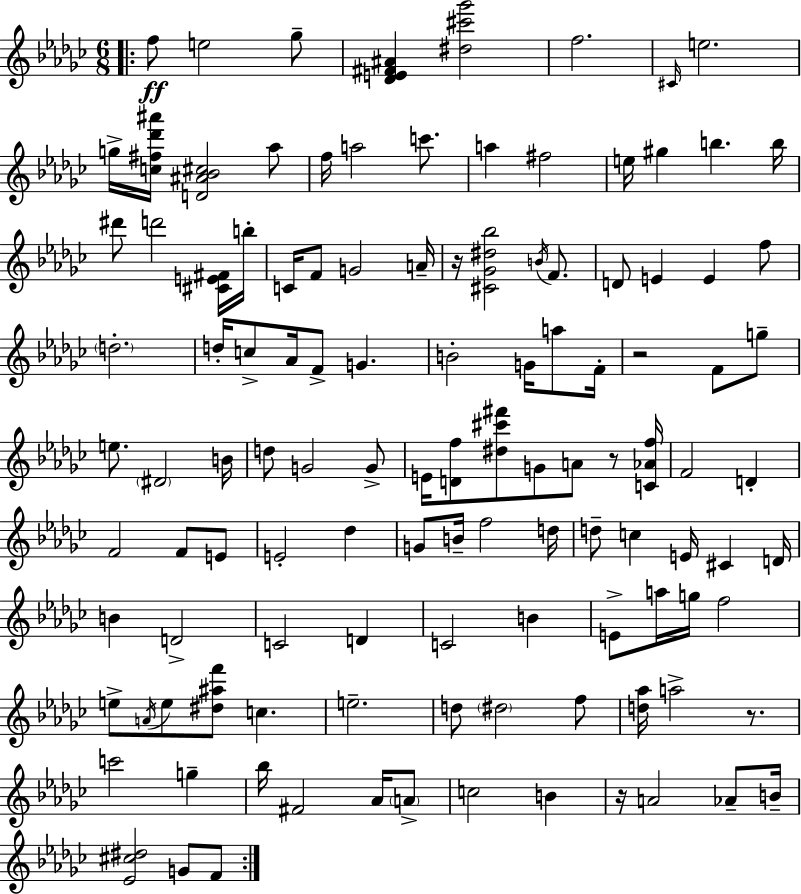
{
  \clef treble
  \numericTimeSignature
  \time 6/8
  \key ees \minor
  \repeat volta 2 { \bar ".|:" f''8\ff e''2 ges''8-- | <des' e' fis' ais'>4 <dis'' cis''' ges'''>2 | f''2. | \grace { cis'16 } e''2. | \break g''16-> <c'' fis'' des''' ais'''>16 <d' ais' bes' cis''>2 aes''8 | f''16 a''2 c'''8. | a''4 fis''2 | e''16 gis''4 b''4. b''16 | \break dis'''8 d'''2 <cis' e' fis'>16 b''16-. | c'16 f'8 g'2 a'16-- | r16 <cis' ges' dis'' bes''>2 \acciaccatura { b'16 } f'8. | d'8 e'4 e'4 f''8 | \break \parenthesize d''2.-. | d''16-. c''8-> aes'16 f'8-> g'4. | b'2-. g'16 a''8 f'16-. | r2 f'8 g''8-- | \break e''8. \parenthesize dis'2 b'16 | d''8 g'2 g'8-> | e'16 <d' f''>8 <dis'' cis''' fis'''>8 g'8 a'8 r8 <c' aes' f''>16 | f'2 d'4-. | \break f'2 f'8 e'8 | e'2-. des''4 | g'8 b'16-- f''2 d''16 | d''8-- c''4 e'16 cis'4 d'16 | \break b'4 d'2-> | c'2 d'4 | c'2 b'4 | e'8-> a''16 g''16 f''2 | \break e''8-> \acciaccatura { a'16 } e''8 <dis'' ais'' f'''>8 c''4. | e''2.-- | d''8 \parenthesize dis''2 f''8 | <d'' aes''>16 a''2-> r8. | \break c'''2 g''4-- | bes''16 fis'2 aes'16 \parenthesize a'8-> | c''2 b'4 | r16 a'2 aes'8-- b'16-- | \break <ees' cis'' dis''>2 g'8 f'8 | }
}